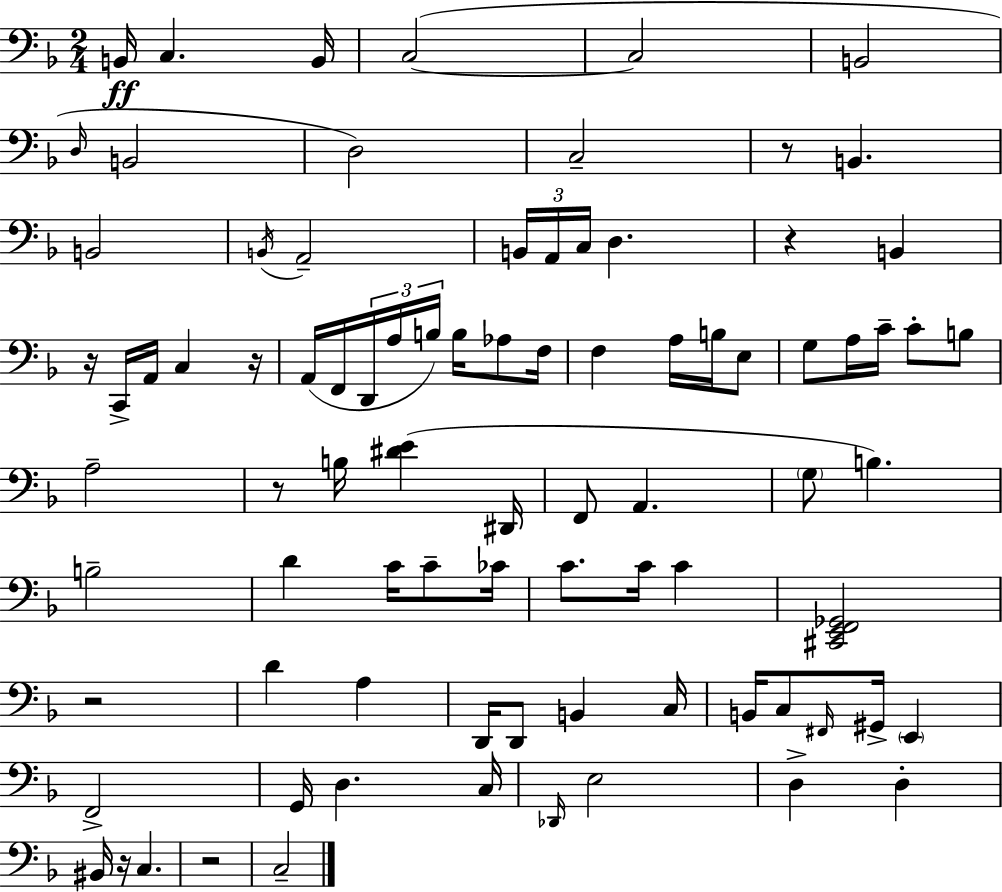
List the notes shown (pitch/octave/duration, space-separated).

B2/s C3/q. B2/s C3/h C3/h B2/h {D3/s} B2/h D3/h C3/h R/e B2/q. B2/h {B2/s} A2/h 3(B2/s A2/s C3/s) D3/q. R/q B2/q R/s C2/s A2/s C3/q R/s A2/s F2/s 3(D2/s A3/s B3/s) B3/s Ab3/e F3/s F3/q A3/s B3/s E3/e G3/e A3/s C4/s C4/e B3/e A3/h R/e B3/s [D#4,E4]/q D#2/s F2/e A2/q. G3/e B3/q. B3/h D4/q C4/s C4/e Cb4/s C4/e. C4/s C4/q [C#2,E2,F2,Gb2]/h R/h D4/q A3/q D2/s D2/e B2/q C3/s B2/s C3/e {F#2/s} G#2/s E2/q F2/h G2/s D3/q. C3/s {Db2/s} E3/h D3/q D3/q B#2/s R/s C3/q. R/h C3/h